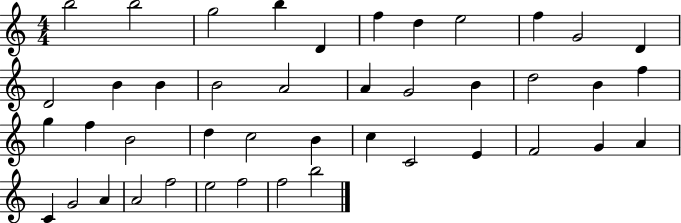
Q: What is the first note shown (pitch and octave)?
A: B5